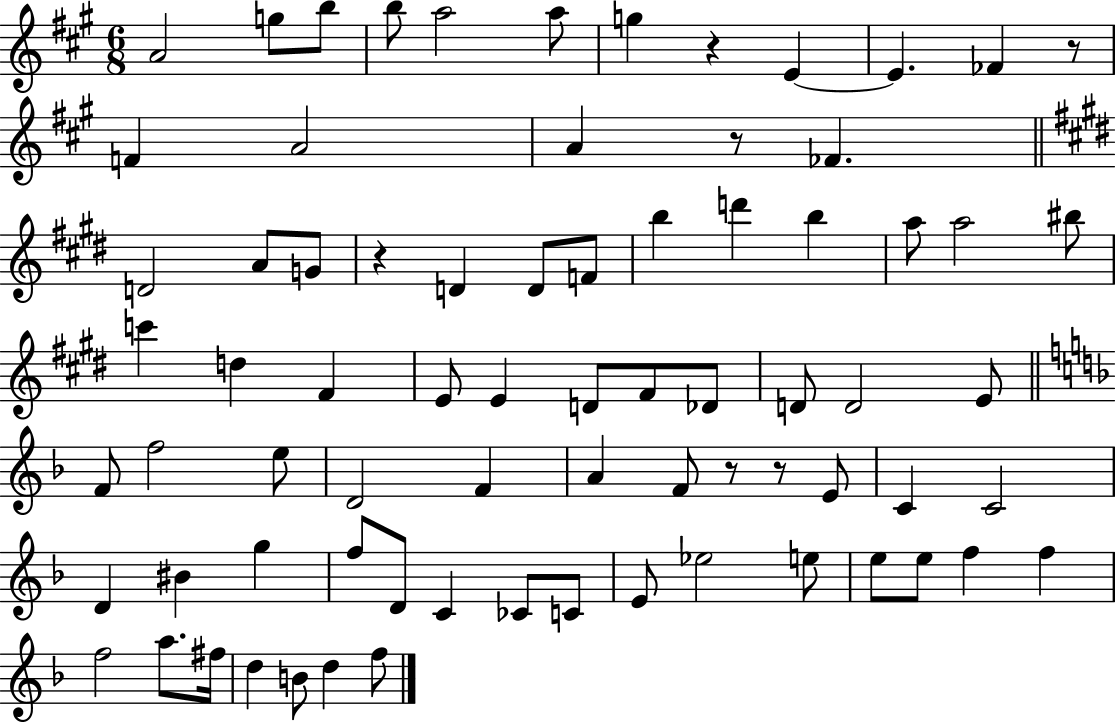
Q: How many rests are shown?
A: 6